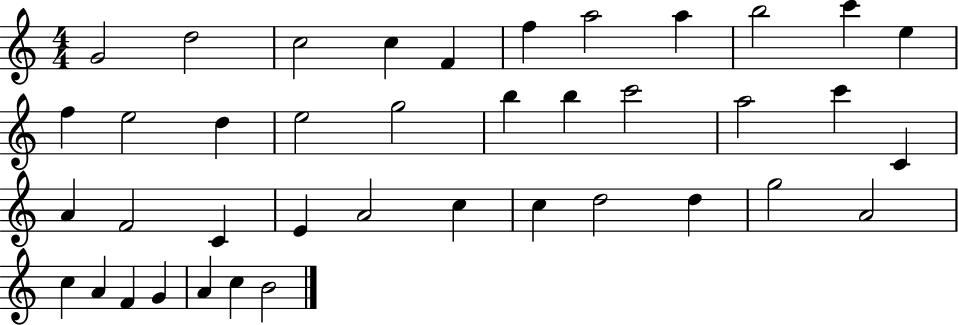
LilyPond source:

{
  \clef treble
  \numericTimeSignature
  \time 4/4
  \key c \major
  g'2 d''2 | c''2 c''4 f'4 | f''4 a''2 a''4 | b''2 c'''4 e''4 | \break f''4 e''2 d''4 | e''2 g''2 | b''4 b''4 c'''2 | a''2 c'''4 c'4 | \break a'4 f'2 c'4 | e'4 a'2 c''4 | c''4 d''2 d''4 | g''2 a'2 | \break c''4 a'4 f'4 g'4 | a'4 c''4 b'2 | \bar "|."
}